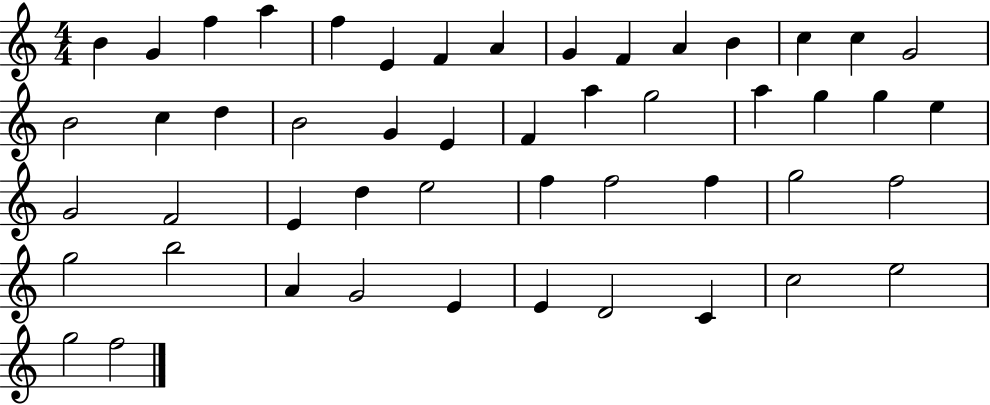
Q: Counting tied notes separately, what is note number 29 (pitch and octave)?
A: G4